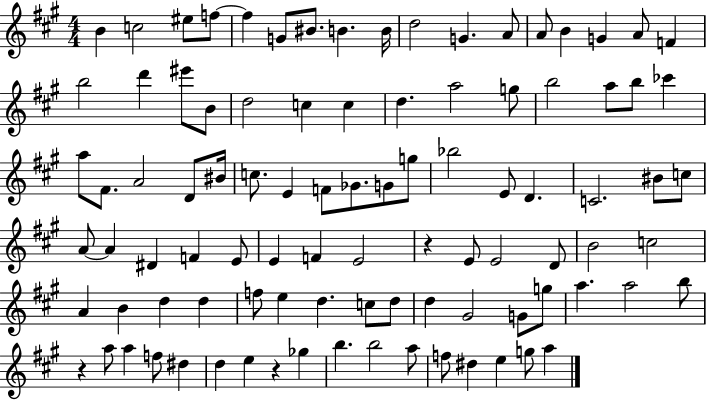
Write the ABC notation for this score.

X:1
T:
M:4/4
L:1/8
K:A
B2 =c4 ^e =f- | =f2 =G ^B3/2 =B3 =B/2 | d4 =G3 A | A B2 =G2 A =F2 |
b4 d'2 ^e' B | d4 =c2 =c2 | d3 a4 =g | b4 a b _c'2 |
a F3/2 A4 D ^B/2 | =c3/2 E2 =F _G3/2 =G =g | _b4 E D3 | =C6 ^B =c |
A- A2 ^D2 =F2 E | E2 =F2 E4 | z2 E E4 D | B4 =c4 |
A2 B2 d2 d2 | =f e2 d3 =c d | d2 G4 =G =g | a3 a4 b |
z2 a a2 =f ^d2 | d2 e2 z2 _g2 | b3 b4 a | =f ^d2 e2 =g a2 |]